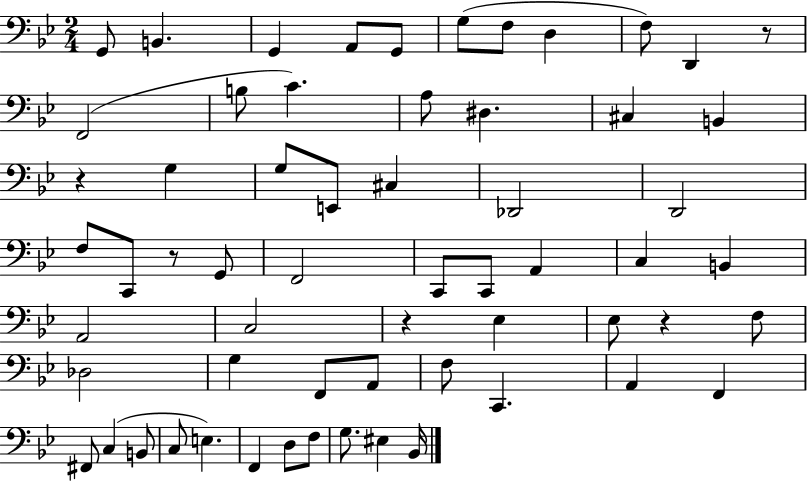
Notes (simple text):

G2/e B2/q. G2/q A2/e G2/e G3/e F3/e D3/q F3/e D2/q R/e F2/h B3/e C4/q. A3/e D#3/q. C#3/q B2/q R/q G3/q G3/e E2/e C#3/q Db2/h D2/h F3/e C2/e R/e G2/e F2/h C2/e C2/e A2/q C3/q B2/q A2/h C3/h R/q Eb3/q Eb3/e R/q F3/e Db3/h G3/q F2/e A2/e F3/e C2/q. A2/q F2/q F#2/e C3/q B2/e C3/e E3/q. F2/q D3/e F3/e G3/e. E#3/q Bb2/s